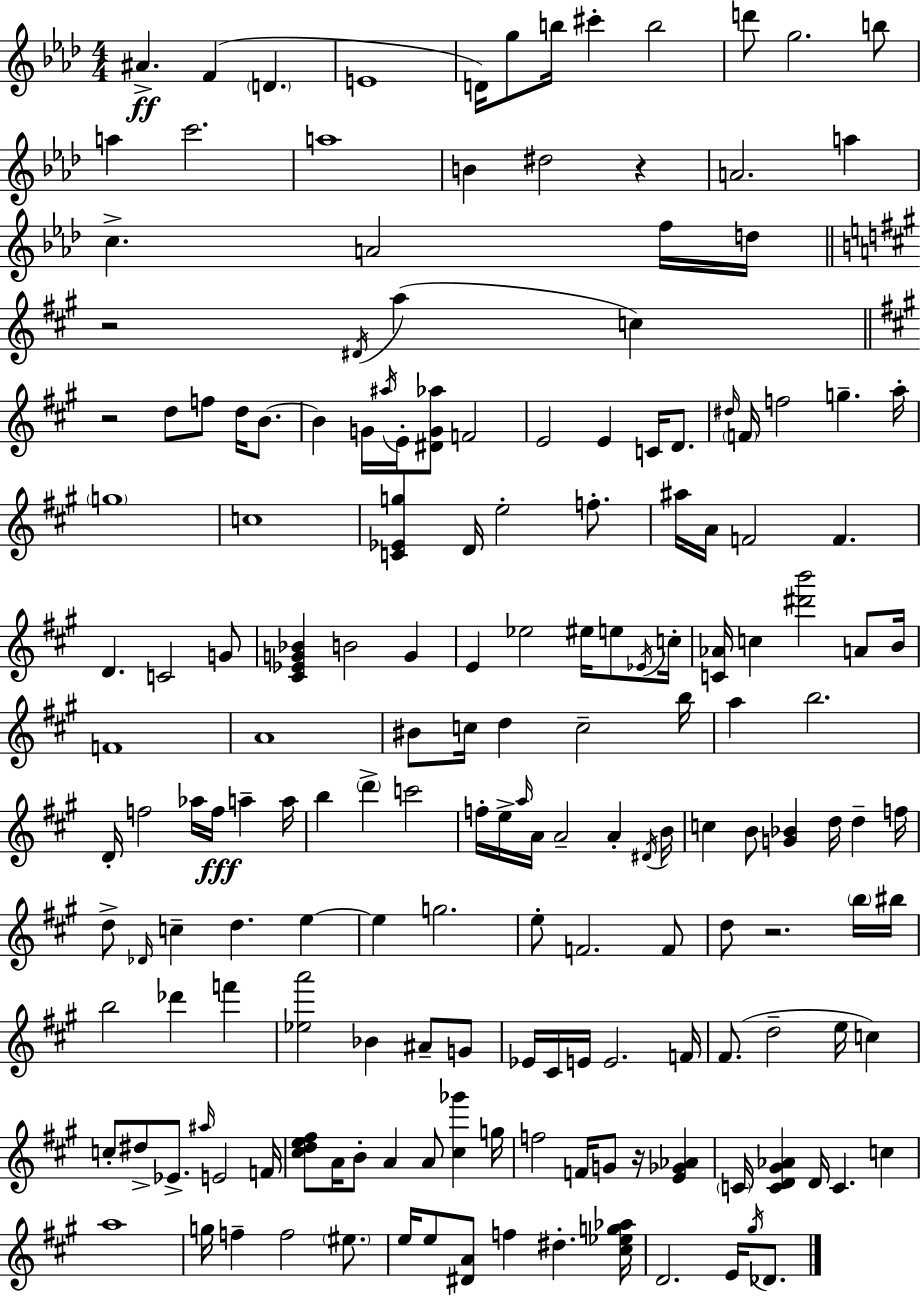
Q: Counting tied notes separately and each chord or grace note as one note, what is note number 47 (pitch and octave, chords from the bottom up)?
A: C5